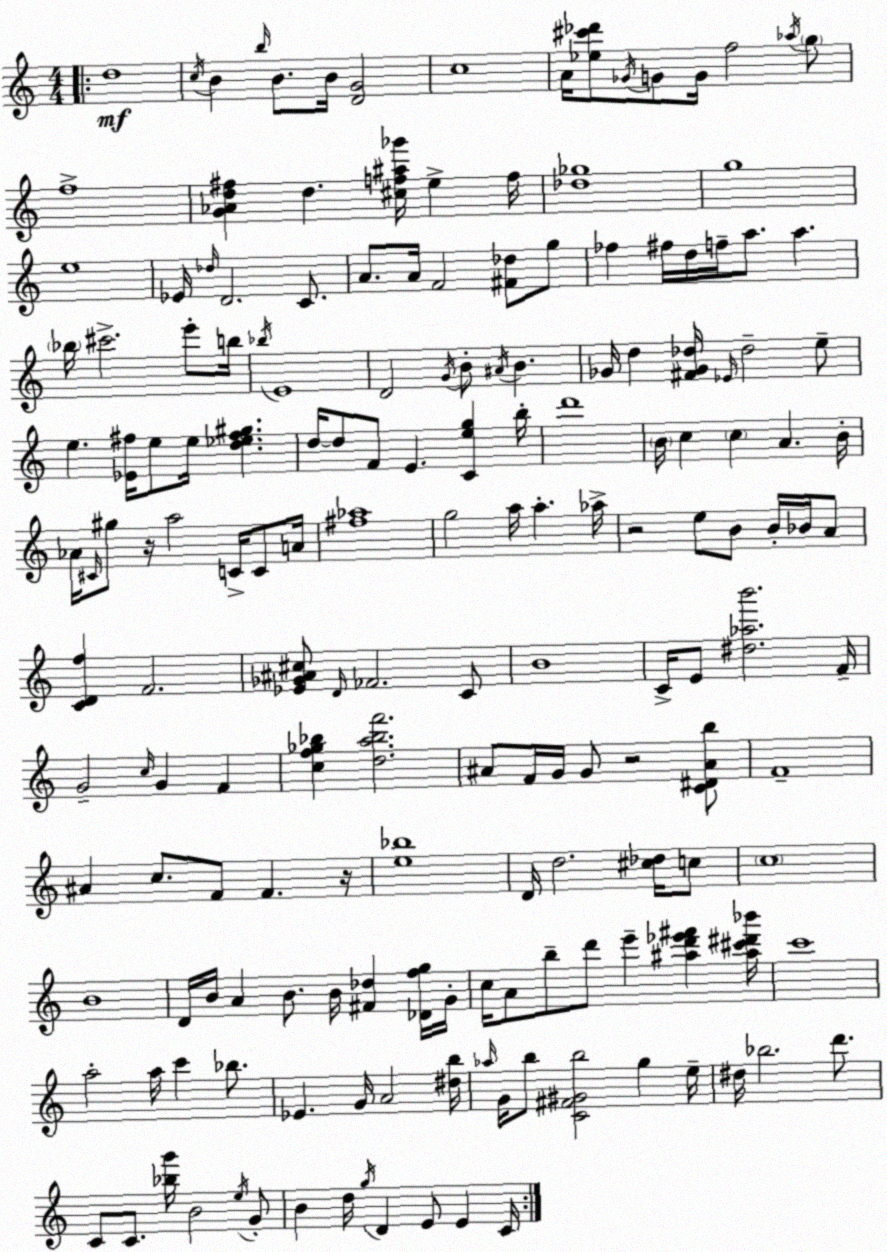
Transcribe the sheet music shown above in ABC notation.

X:1
T:
M:4/4
L:1/8
K:Am
|: !mf!d8 | {/c/2} B2 {b/2} B3/2 B/2 [DG]4 | c8 | A/2 [_e^c'_d'] {/_G/2} =G =G/2 f4 {/_a/2} =g |
!accent!f8 | [G_Ad^f]2 d3 [^c=f^a_g']/2 !accent!e2 =f/2 | [_d_g]8 | g8 |
e8 | _E/2 {_d/2} =D6 C3/2 | A3/2 A/2 F4 [^F_d] g | _f2 ^f/2 d/2 !tenuto!=f/2 a3/2 a3 |
_b/2 !accent!^c'6 .e' =b/2 | {/_b/2} E8 | D4 {/G/2} .B {/^A/2} B3 | _G/2 d2 [^F_G_d]/2 {_E/2} !tenuto!_d4 !tenuto!=e |
e3 [_E^f]/2 =e =e/2 [d_e^f^g]3 | d/2- d F E3 [Ceg]2 .b/2 | d'8 | B/2 c2 c2 A3 .B/2 |
_A/2 {^C/2} ^g z/2 =a4 !accent!=C/2 =C =A/2 | [^f_a]8 | g4 a/2 .a3 !accent!_a/2 | z4 e B .B/2 _B/2 A |
[CDf]2 F6 | [_E_G^A^c] {D/2} _F6 =C | B8 | !accent!C/2 E [^d_ab']6 !tenuto!F/2 |
!tenuto!G4 {c/2} G2 F2 | [cf_g_b]2 [da_bf']6 | ^A F/2 G/2 G z4 [C^D^Ab] | !tenuto!F8 |
^A2 c3/2 F F3 z/2 | [e_b]8 | D/2 d6 [^c_d]/2 =c | c8 |
B8 | D/2 B/2 A2 B3/2 B/2 [^F_d]2 [_D=fg]/2 .G/2 | c/2 A !tenuto!b d' !tenuto!e'2 [^ad'_e'^f']2 [^a^c'^d'_b']/2 | c'8 |
.a4 a/2 c'2 _b3/2 | _E3 G/2 A4 [^db]/2 | {_a/2} G/2 b [C^F^Gb]4 =g2 !tenuto!e/2 | ^d/2 _b6 =d'3/2 |
C C3/2 [_bg']/2 =B4 {/e/2} .G | B2 d/2 {/g/2} D2 E E2 C/2 :|